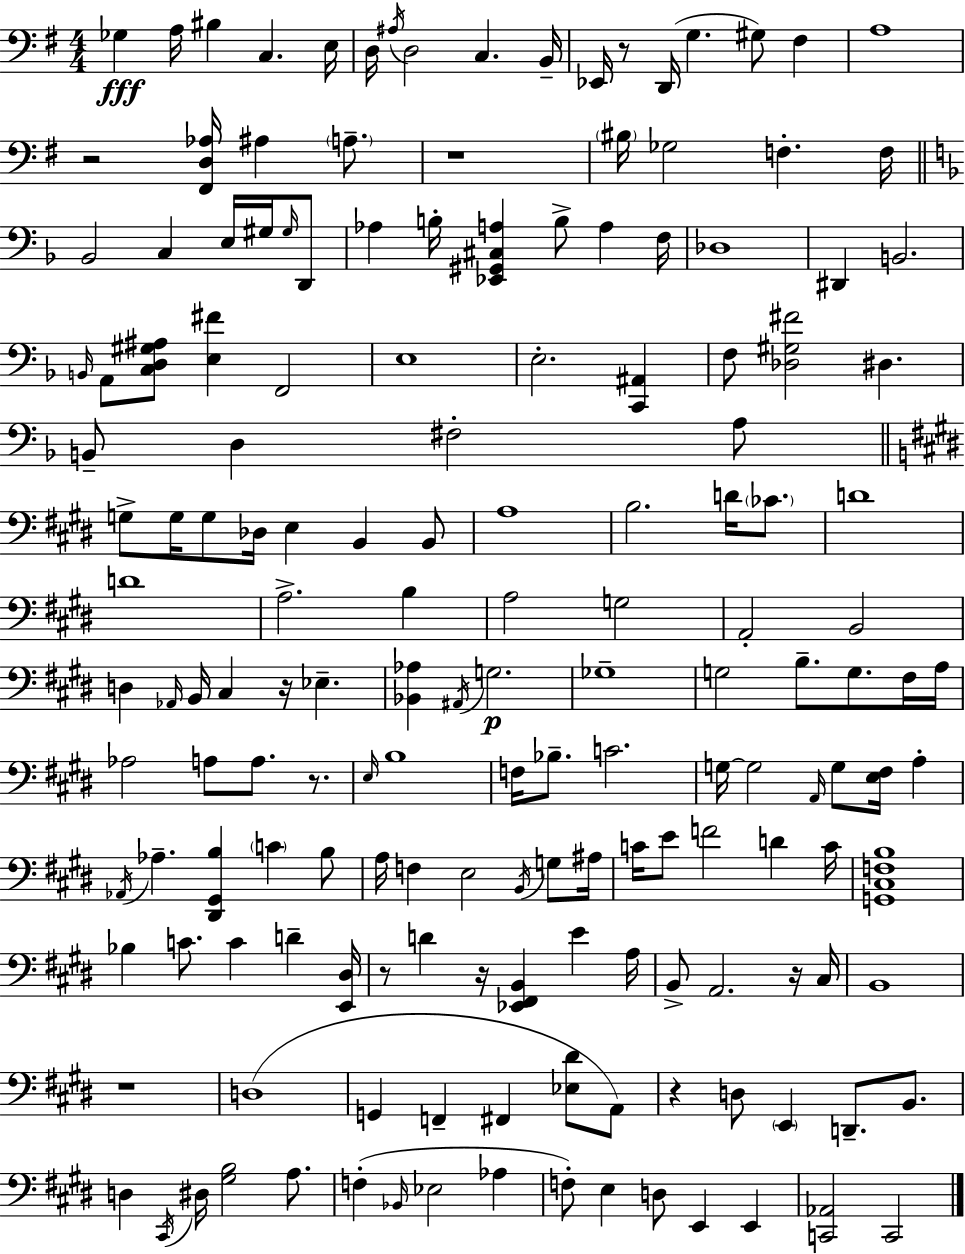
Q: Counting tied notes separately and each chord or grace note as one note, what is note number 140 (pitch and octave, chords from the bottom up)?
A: B2